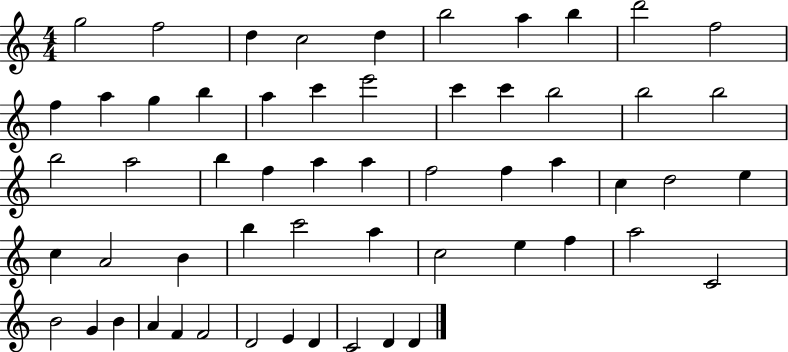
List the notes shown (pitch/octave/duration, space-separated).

G5/h F5/h D5/q C5/h D5/q B5/h A5/q B5/q D6/h F5/h F5/q A5/q G5/q B5/q A5/q C6/q E6/h C6/q C6/q B5/h B5/h B5/h B5/h A5/h B5/q F5/q A5/q A5/q F5/h F5/q A5/q C5/q D5/h E5/q C5/q A4/h B4/q B5/q C6/h A5/q C5/h E5/q F5/q A5/h C4/h B4/h G4/q B4/q A4/q F4/q F4/h D4/h E4/q D4/q C4/h D4/q D4/q